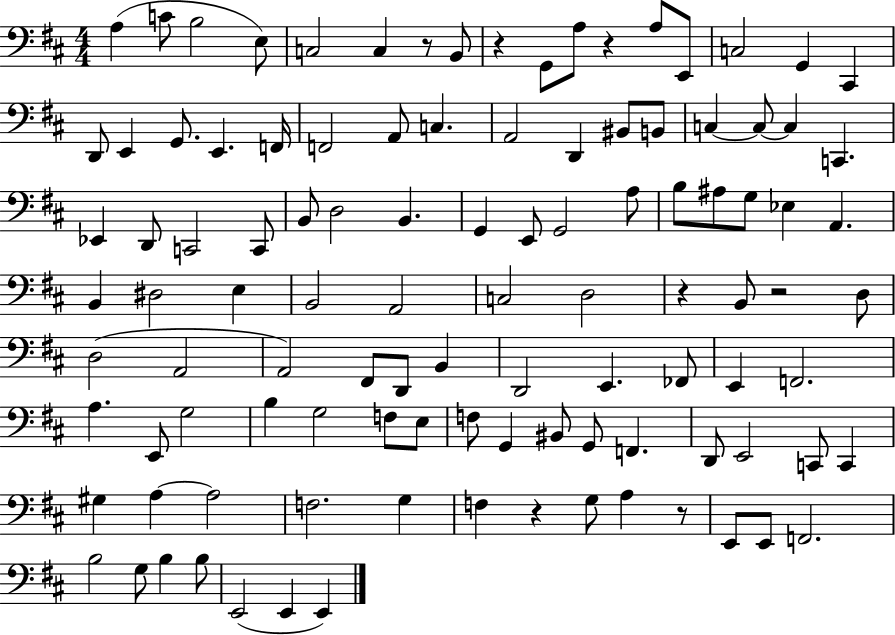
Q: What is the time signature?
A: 4/4